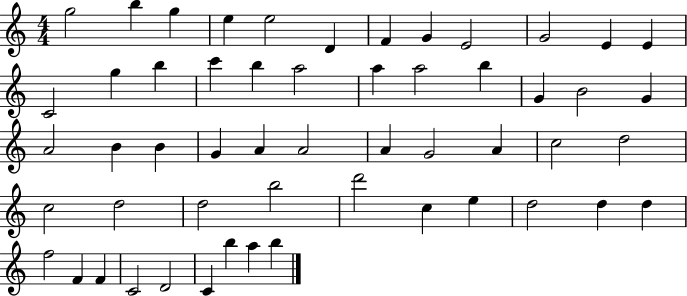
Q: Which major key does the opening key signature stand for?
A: C major